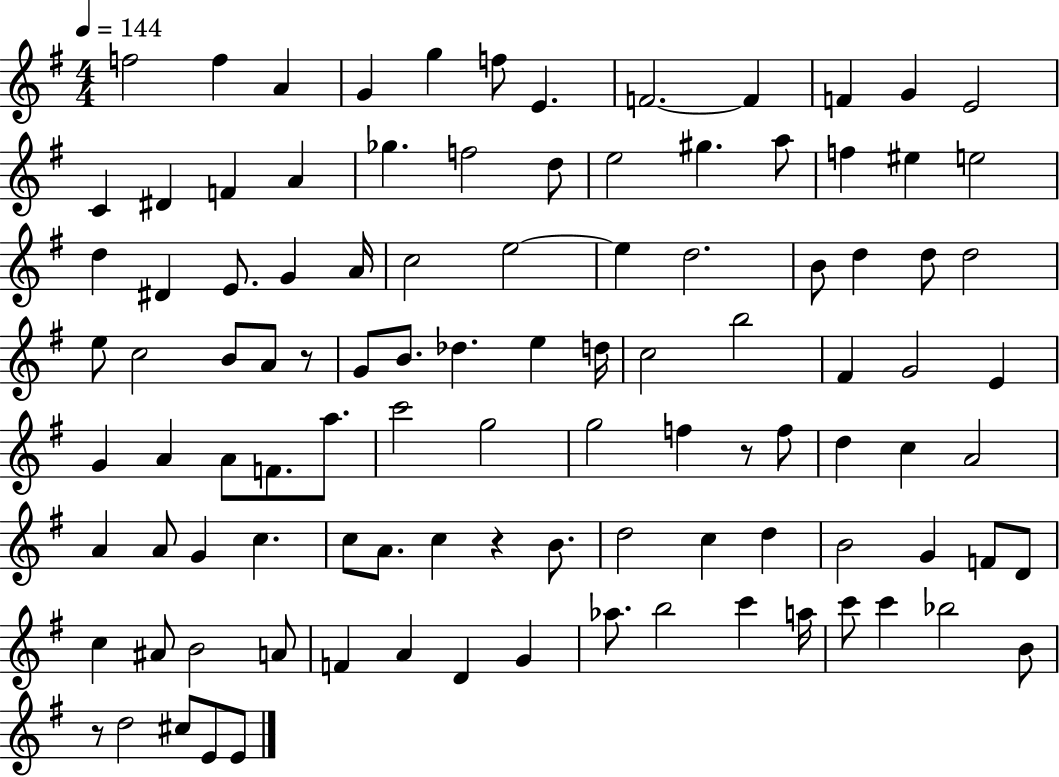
{
  \clef treble
  \numericTimeSignature
  \time 4/4
  \key g \major
  \tempo 4 = 144
  f''2 f''4 a'4 | g'4 g''4 f''8 e'4. | f'2.~ f'4 | f'4 g'4 e'2 | \break c'4 dis'4 f'4 a'4 | ges''4. f''2 d''8 | e''2 gis''4. a''8 | f''4 eis''4 e''2 | \break d''4 dis'4 e'8. g'4 a'16 | c''2 e''2~ | e''4 d''2. | b'8 d''4 d''8 d''2 | \break e''8 c''2 b'8 a'8 r8 | g'8 b'8. des''4. e''4 d''16 | c''2 b''2 | fis'4 g'2 e'4 | \break g'4 a'4 a'8 f'8. a''8. | c'''2 g''2 | g''2 f''4 r8 f''8 | d''4 c''4 a'2 | \break a'4 a'8 g'4 c''4. | c''8 a'8. c''4 r4 b'8. | d''2 c''4 d''4 | b'2 g'4 f'8 d'8 | \break c''4 ais'8 b'2 a'8 | f'4 a'4 d'4 g'4 | aes''8. b''2 c'''4 a''16 | c'''8 c'''4 bes''2 b'8 | \break r8 d''2 cis''8 e'8 e'8 | \bar "|."
}